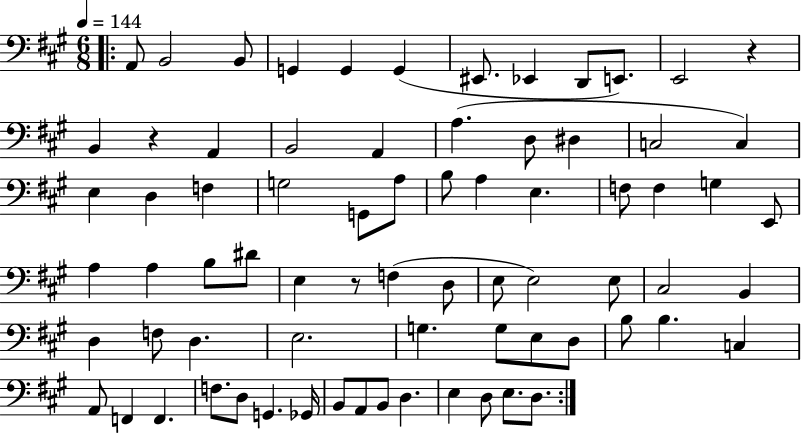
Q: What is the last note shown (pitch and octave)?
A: D3